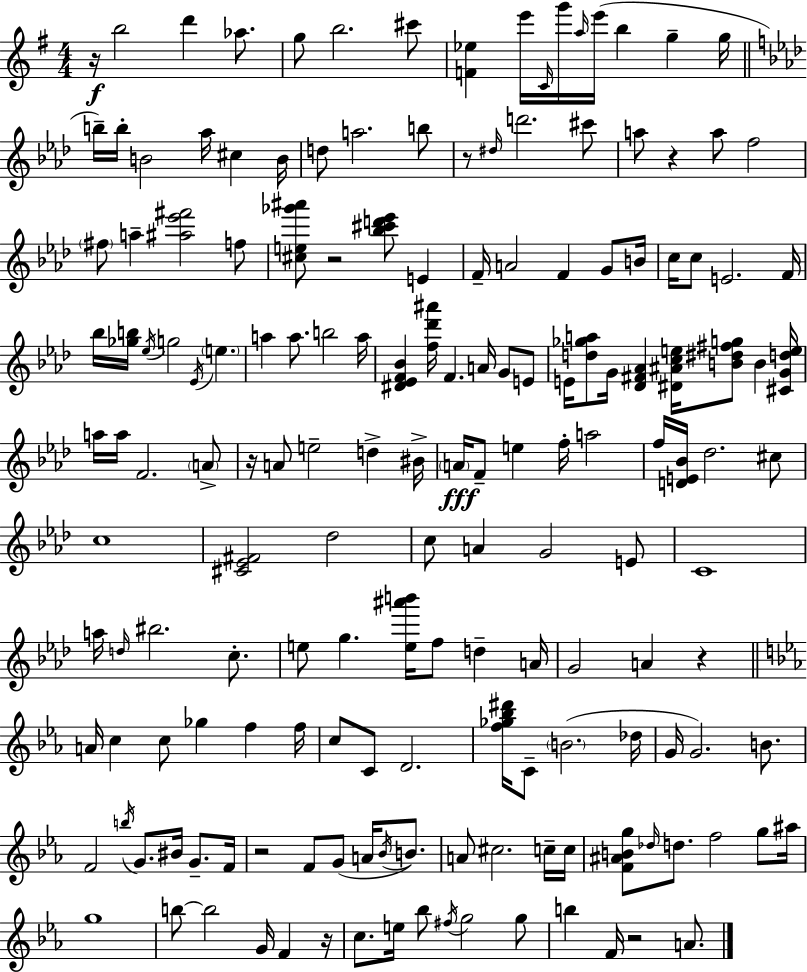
{
  \clef treble
  \numericTimeSignature
  \time 4/4
  \key g \major
  r16\f b''2 d'''4 aes''8. | g''8 b''2. cis'''8 | <f' ees''>4 e'''16 \grace { c'16 } g'''16 \grace { a''16 } e'''16( b''4 g''4-- g''16 | \bar "||" \break \key aes \major b''16--) b''16-. b'2 aes''16 cis''4 b'16 | d''8 a''2. b''8 | r8 \grace { dis''16 } d'''2. cis'''8 | a''8 r4 a''8 f''2 | \break \parenthesize fis''8 a''4-- <ais'' ees''' fis'''>2 f''8 | <cis'' e'' ges''' ais'''>8 r2 <bes'' cis''' d''' ees'''>8 e'4 | f'16-- a'2 f'4 g'8 b'16 | c''16 c''8 e'2. f'16 | \break bes''16 <ges'' b''>16 \acciaccatura { ees''16 } g''2 \acciaccatura { ees'16 } \parenthesize e''4. | a''4 a''8. b''2 a''16 | <dis' ees' f' bes'>4 <f'' des''' ais'''>16 f'4. a'16 g'8 e'8 | e'16 <d'' ges'' a''>8 g'16 <des' fis' aes'>4 <dis' ais' c'' e''>16 <b' dis'' fis'' g''>8 b'4 <cis' g' d'' e''>16 | \break a''16 a''16 f'2. \parenthesize a'8-> | r16 a'8 e''2-- d''4-> bis'16-> | \parenthesize a'16\fff f'8-- e''4 f''16-. a''2 | f''16 <d' e' bes'>16 des''2. cis''8 | \break c''1 | <cis' ees' fis'>2 des''2 | c''8 a'4 g'2 e'8 | c'1 | \break a''16 \grace { d''16 } bis''2. c''8.-. | e''8 g''4. <e'' ais''' b'''>16 f''8 d''4-- a'16 | g'2 a'4 r4 | \bar "||" \break \key c \minor a'16 c''4 c''8 ges''4 f''4 f''16 | c''8 c'8 d'2. | <f'' ges'' bes'' dis'''>16 c'8-- \parenthesize b'2.( des''16 | g'16 g'2.) b'8. | \break f'2 \acciaccatura { b''16 } g'8. bis'16 g'8.-- f'16 | r2 f'8 g'8( a'16 \acciaccatura { bes'16 }) b'8. | a'8 cis''2. c''16-- c''16 | <f' ais' b' g''>8 \grace { des''16 } d''8. f''2 g''8 ais''16 | \break g''1 | b''8~ b''2 g'16 f'4 r16 | c''8. e''16 bes''8 \acciaccatura { fis''16 } g''2 g''8 | b''4 f'16 r2 a'8. | \break \bar "|."
}